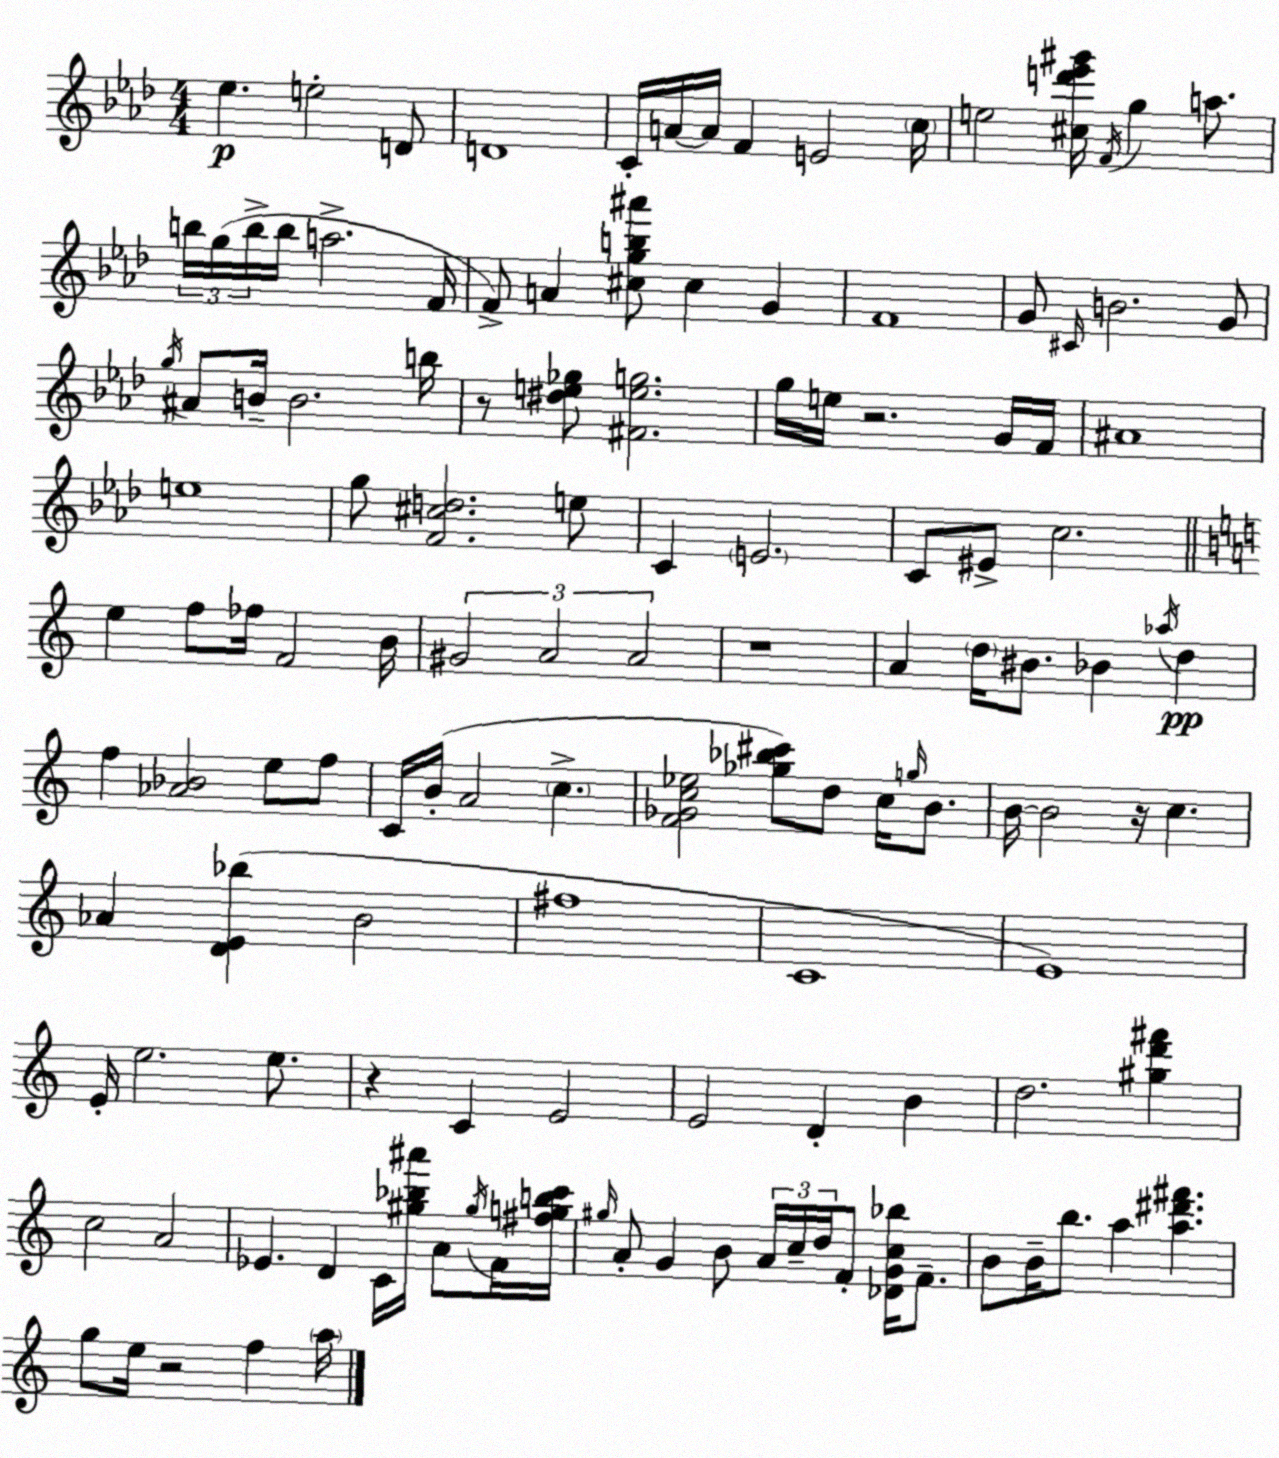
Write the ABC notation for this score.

X:1
T:
M:4/4
L:1/8
K:Ab
!p!e3 .=e4 =D | =D8 | .C/2 =A/2- =A/2 F2 =E4 c/2 | =e4 [^c=d'_e'^g']/2 {/F/2} =g2 =a3/2 |
(3=b/2 (g/2 !accent!=b/2 =b/2 !accent!=a6 F/2 | !accent!F) =A2 [^cg=b^a'] ^c2 G2 | F8 | G {^C/2} =B6 G |
{/g/2} ^A !tenuto!=B/2 =B6 =b/2 | z [^d=e_g] [^F=e=g]6 | g/2 =e/2 z6 G/2 F/2 | ^A8 |
=e8 | g [F^c=d]6 =e | C2 =E6 | C !accent!^E c6 ||
K:C
e2 f _f/2 =F4 B/2 | (3^G4 A4 A4 | z8 | A2 d/2 ^B3/2 _B2 {/_a/2} !pp!d2 |
f2 [_A_B]4 e f | C/2 (.B/2 A4 !accent!c3 | [F_Gc_e]4 [_g_b^c']) d =c/2 {=g/2} =B3/2 | B/2- B4 z/2 c3 |
_A2 ([DE_b]2 =B4 | ^f8 | C8 | E8) |
.E/2 e6 e3/2 | z2 C2 E4 | E4 .D2 B2 | d6 [^gd'^f']2 |
c4 A4 | _E3 D2 C/2 [^g_b^a']/2 =A {/^g/2} F/2 [^f=g=bc']/2 | {^g/2} .A =G2 B (3A/2 !tenuto!c/2 d/2 .F [_D=Gc_b]/2 !tenuto!F3/2 | B !tenuto!B/2 b3/2 a2 [a^d'^f']3 |
g e/2 z4 f2 a/2 |]